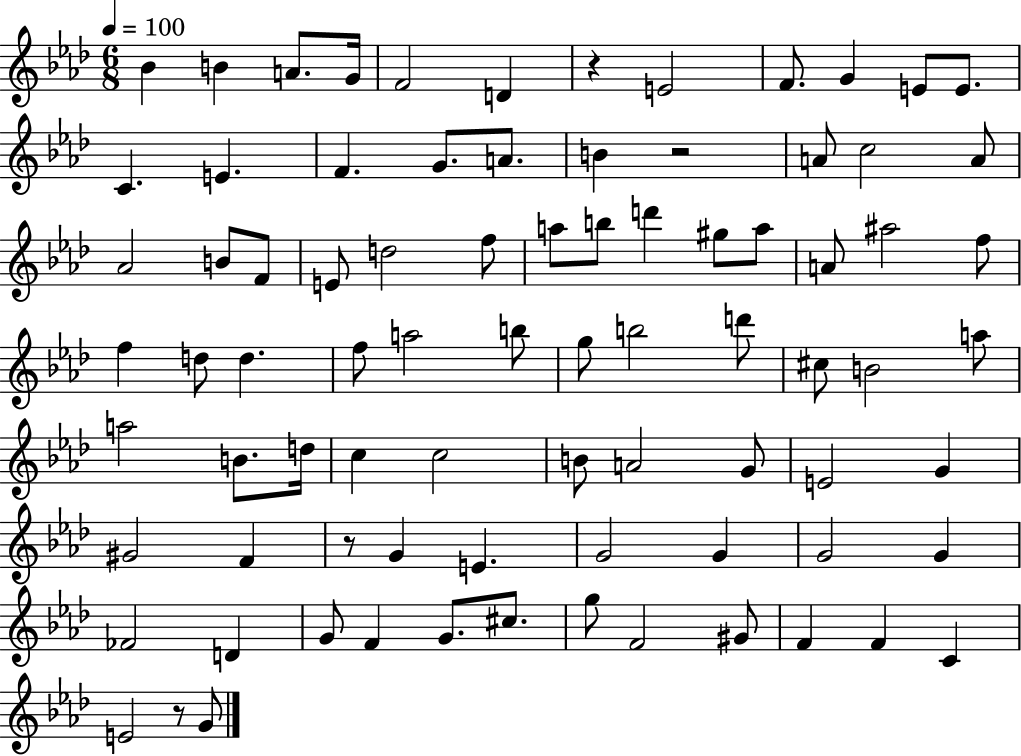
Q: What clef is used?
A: treble